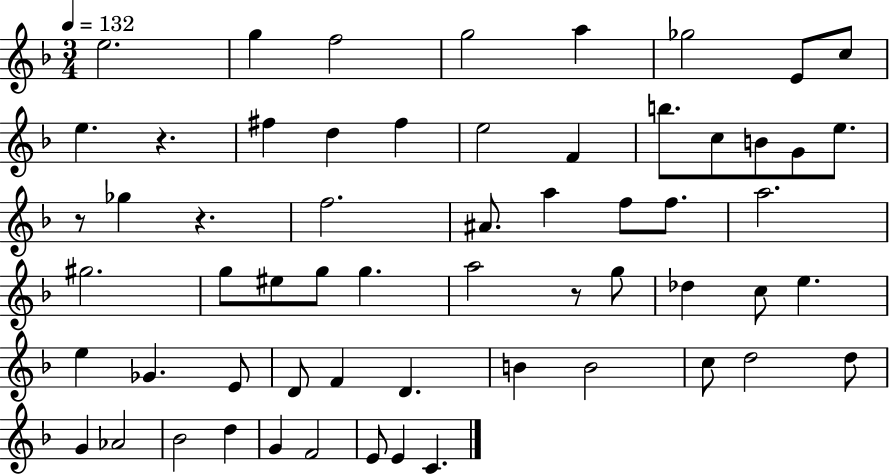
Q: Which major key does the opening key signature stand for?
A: F major